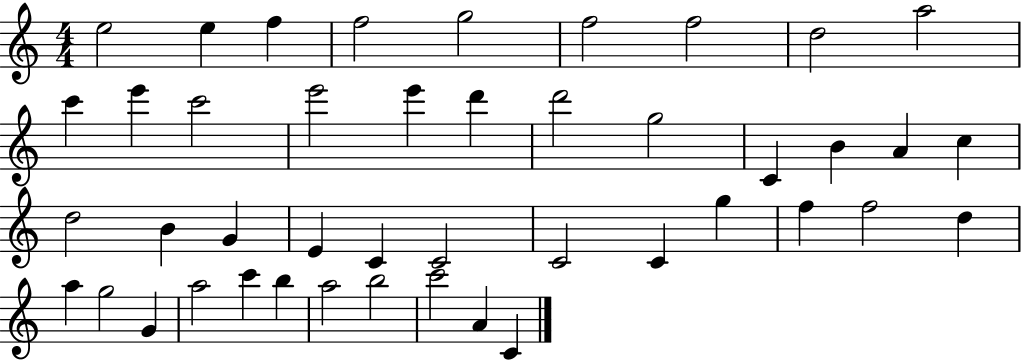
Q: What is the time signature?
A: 4/4